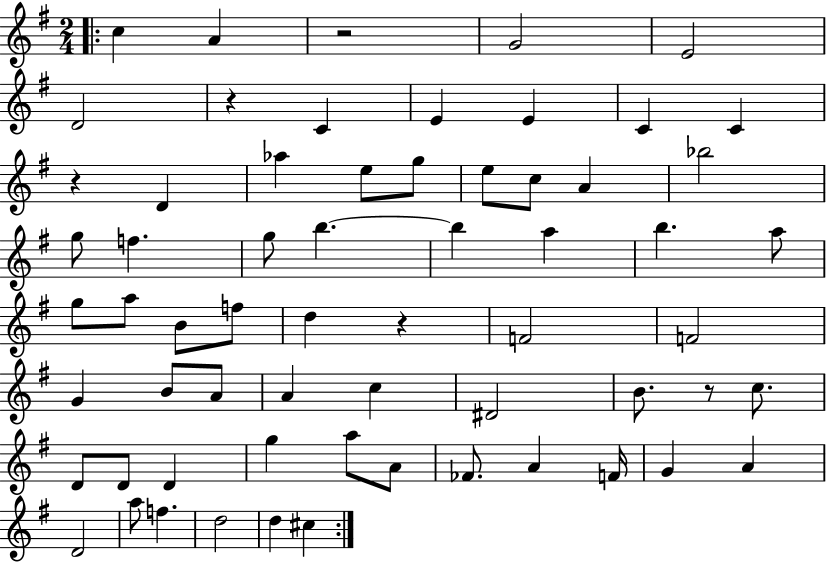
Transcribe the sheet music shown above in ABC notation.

X:1
T:
M:2/4
L:1/8
K:G
|: c2 A2 | z4 | G4 | E4 |
D4 | z2 C2 | E2 E2 | C2 C2 |
z2 D2 | _a2 e g | e c A2 | _b4 |
g =f3 | g b3- | b2 a2 | b3 a |
g a B =f | d2 z2 | =F4 | =F4 |
G2 B A | A2 c2 | ^D4 | B3/2 z c3/2 |
D D D2 | g2 a A | _F3/2 A2 =F/2 | G2 A2 |
D4 | a =f3 | d4 | d2 ^c2 :|